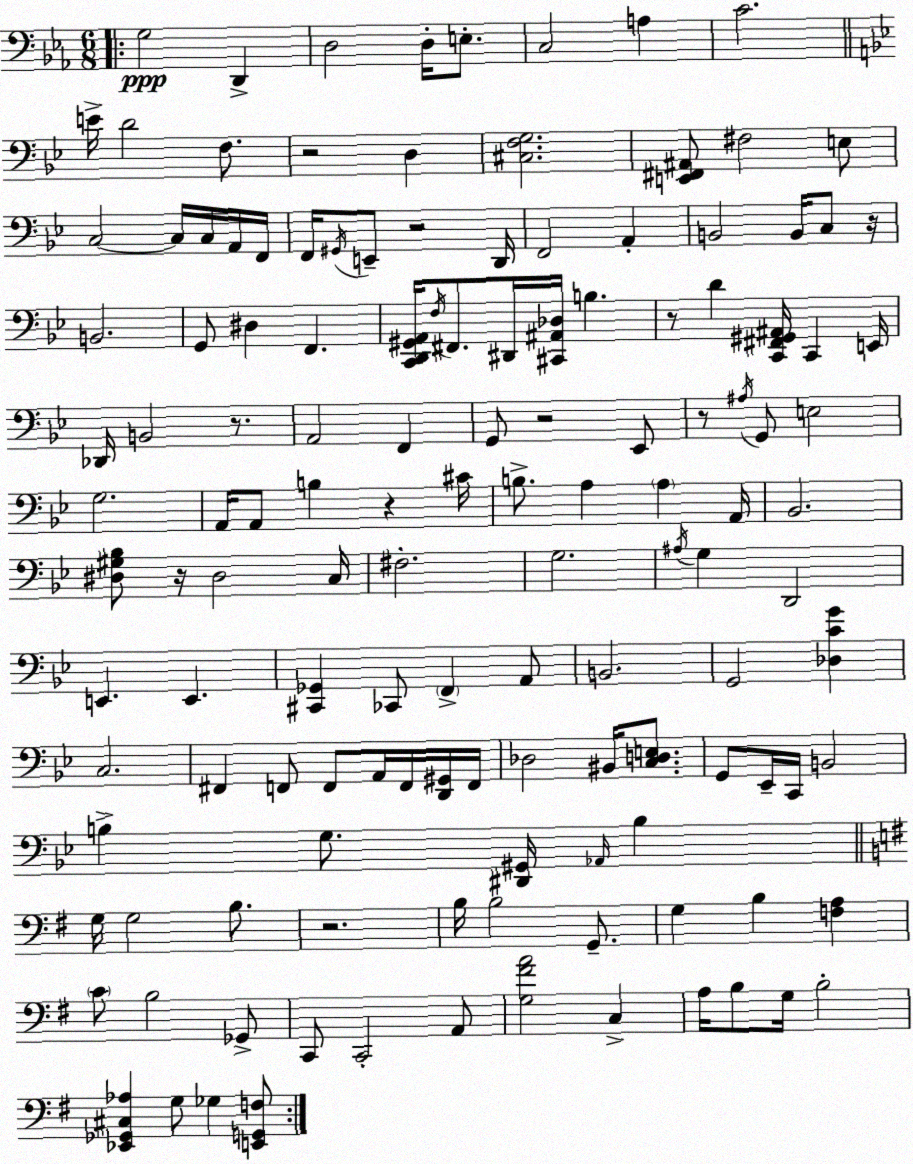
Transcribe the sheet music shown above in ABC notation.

X:1
T:
M:6/8
L:1/8
K:Eb clef=bass
|: !ppp!G,4 !accent!D,,2 | D,4 .D,/2 .=E,3/2 | C,4 =A,2 | C6 ||
K:Bb clef=bass
!accent!=E/2 D4 F,3/2 | z4 D,2 | [^C,F,G,]6 | [=E,,^F,,^A,,] ^F,4 =E, |
C,4- C,/2 C,/2 A,,/2 F,,/2 | F,,/2 {/^G,,/2} !tenuto!=E,, z4 D,,/2 | F,,4 .A,,2 | =B,,4 =B,,/2 C, z/2 |
=B,,6 | G,, ^D,2 F,,3 | [C,,D,,^G,,A,,]/2 {/F,/2} ^F,,3/2 ^D,,/2 [^C,,^A,,_D,]/2 =B,3 | z D2 [C,,^F,,^G,,^A,,]/2 C,,2 =E,,/2 |
_D,,/2 =B,,4 z3/2 | A,,4 F,,2 | G,, z4 E,, | z {/^A,/2} G,, =E,4 |
G,6 | A,,/2 A,, =B,2 z2 ^C/2 | !accent!=B,3/2 A,2 A,2 A,,/2 | B,,6 |
[^D,^G,B,] z/2 ^D,4 C,/2 | .^F,6 | G,6 | {/^A,/2} G,2 D,,4 |
=E,,3 =E,,3 | [^C,,_G,,]2 _C,, !accent!F,,2 A,, | =B,,6 | G,,4 [_D,CG]2 |
C,6 | ^F,,2 =F,, =F,, A,,/2 =F,,/2 [D,,^G,,]/2 =F,,/2 | _D,4 ^B,,/2 [C,=D,=E,]3/2 | G,, !tenuto!E,,/2 C,,/2 =B,,4 |
!accent!=B,2 G,3/2 [^D,,^G,,]/2 {_A,,/2} =B,2 ||
K:G clef=bass
G,/2 G,4 B,3/2 | z6 | B,/2 B,4 !tenuto!G,,3/2 | G,2 B,2 [=F,A,]2 |
C B,4 !accent!_G,, | C,, .C,,4 A,, | [G,FA]4 !accent!C,2 | A,/2 B, G,/2 .B,4 |
[_E,,_G,,^C,_A,]2 =G, _G,2 [=E,,=G,,=F,] :|